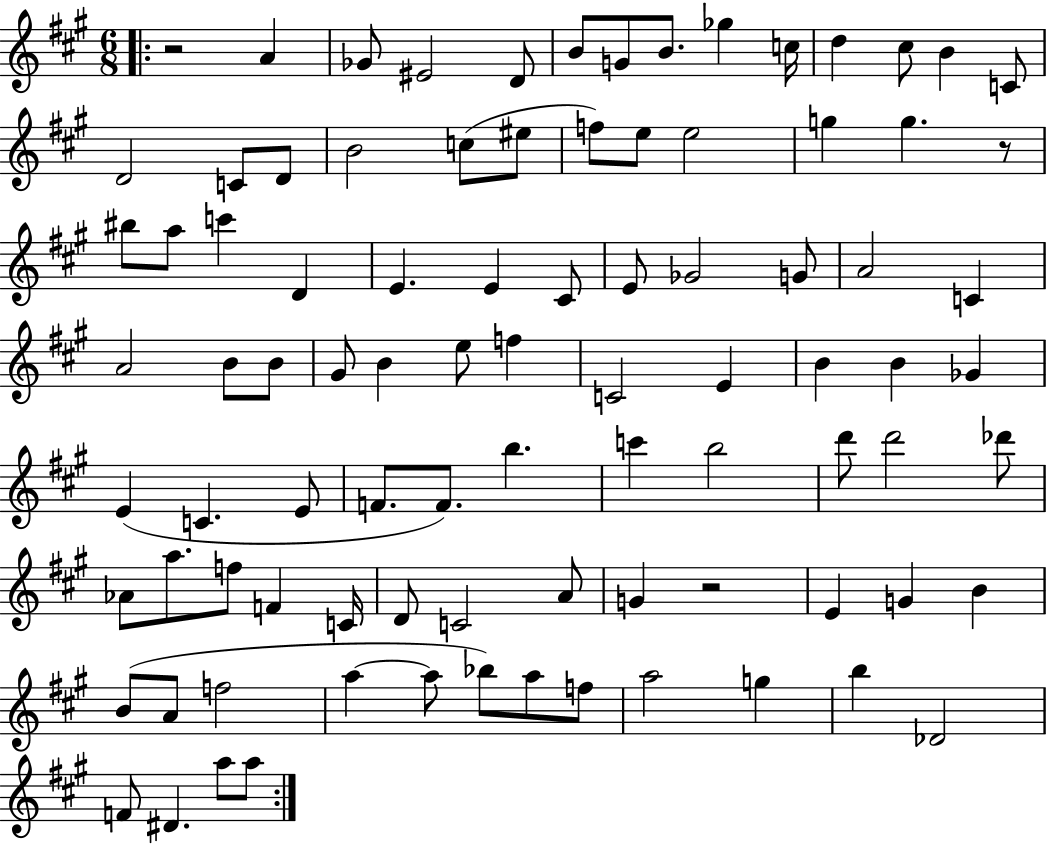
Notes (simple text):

R/h A4/q Gb4/e E#4/h D4/e B4/e G4/e B4/e. Gb5/q C5/s D5/q C#5/e B4/q C4/e D4/h C4/e D4/e B4/h C5/e E#5/e F5/e E5/e E5/h G5/q G5/q. R/e B#5/e A5/e C6/q D4/q E4/q. E4/q C#4/e E4/e Gb4/h G4/e A4/h C4/q A4/h B4/e B4/e G#4/e B4/q E5/e F5/q C4/h E4/q B4/q B4/q Gb4/q E4/q C4/q. E4/e F4/e. F4/e. B5/q. C6/q B5/h D6/e D6/h Db6/e Ab4/e A5/e. F5/e F4/q C4/s D4/e C4/h A4/e G4/q R/h E4/q G4/q B4/q B4/e A4/e F5/h A5/q A5/e Bb5/e A5/e F5/e A5/h G5/q B5/q Db4/h F4/e D#4/q. A5/e A5/e